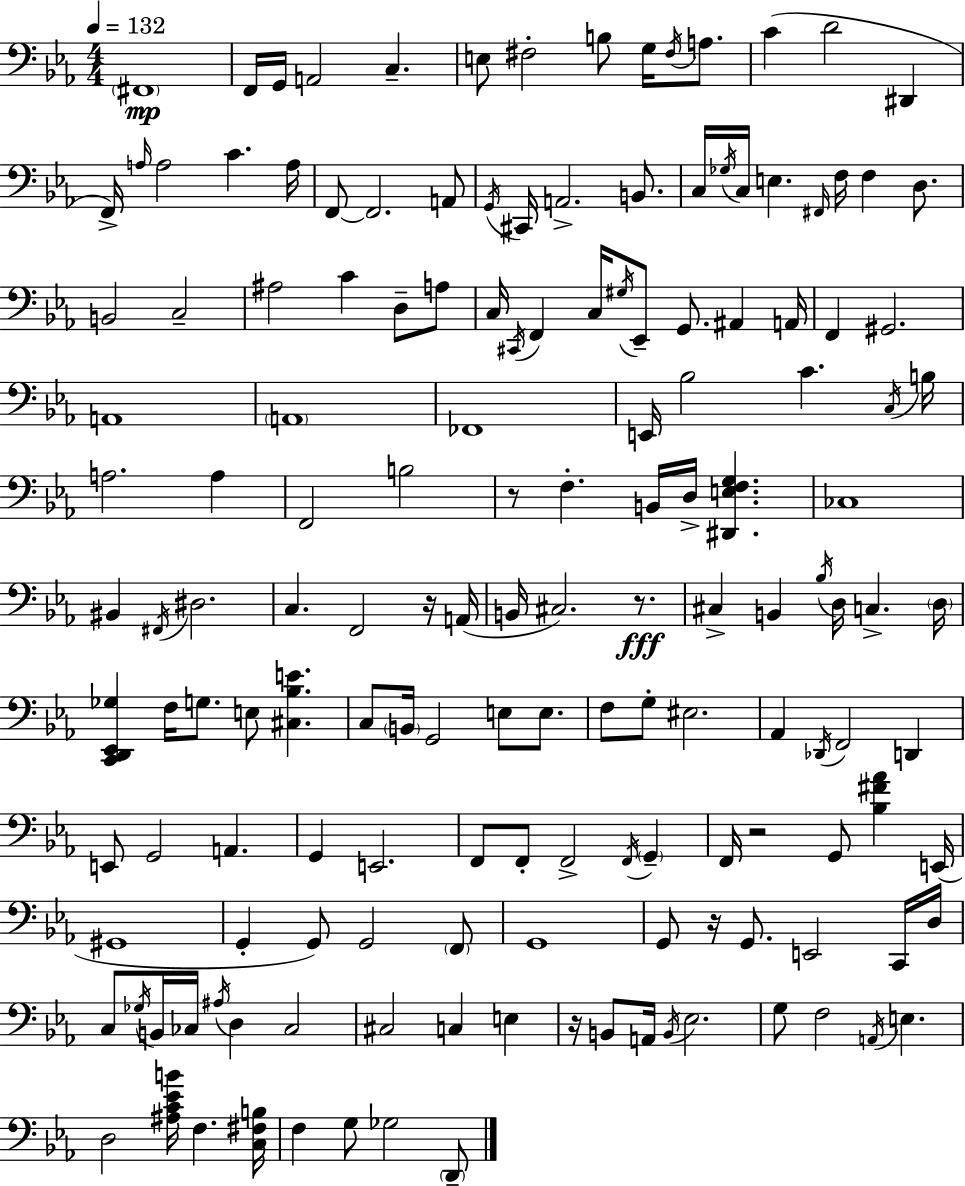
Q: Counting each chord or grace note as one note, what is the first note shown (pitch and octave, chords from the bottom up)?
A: F#2